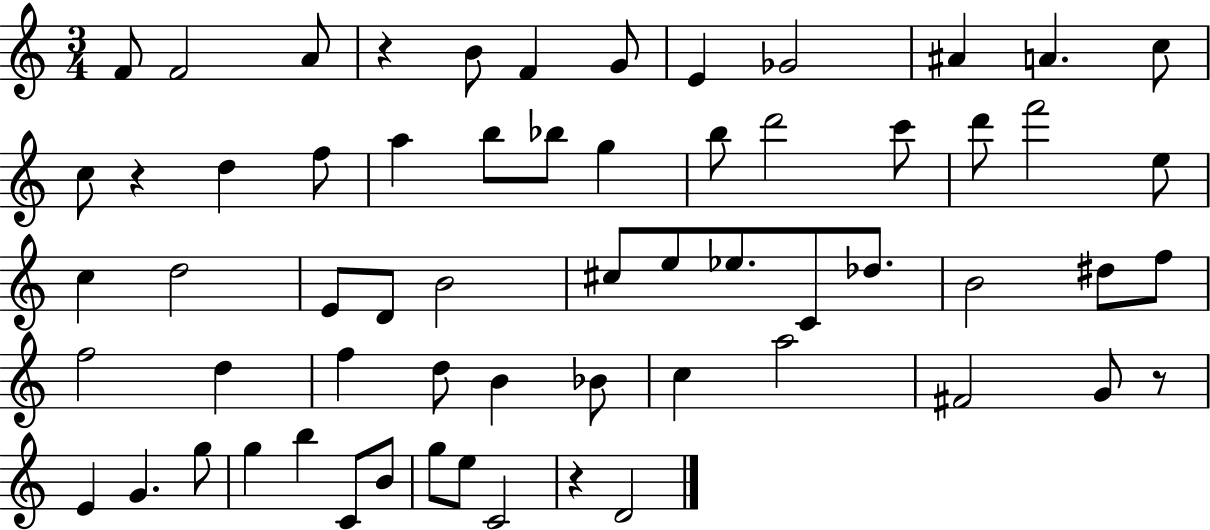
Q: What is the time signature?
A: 3/4